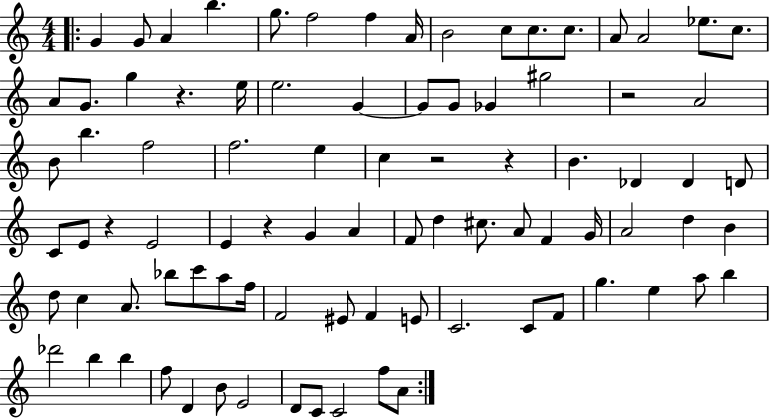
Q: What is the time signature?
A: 4/4